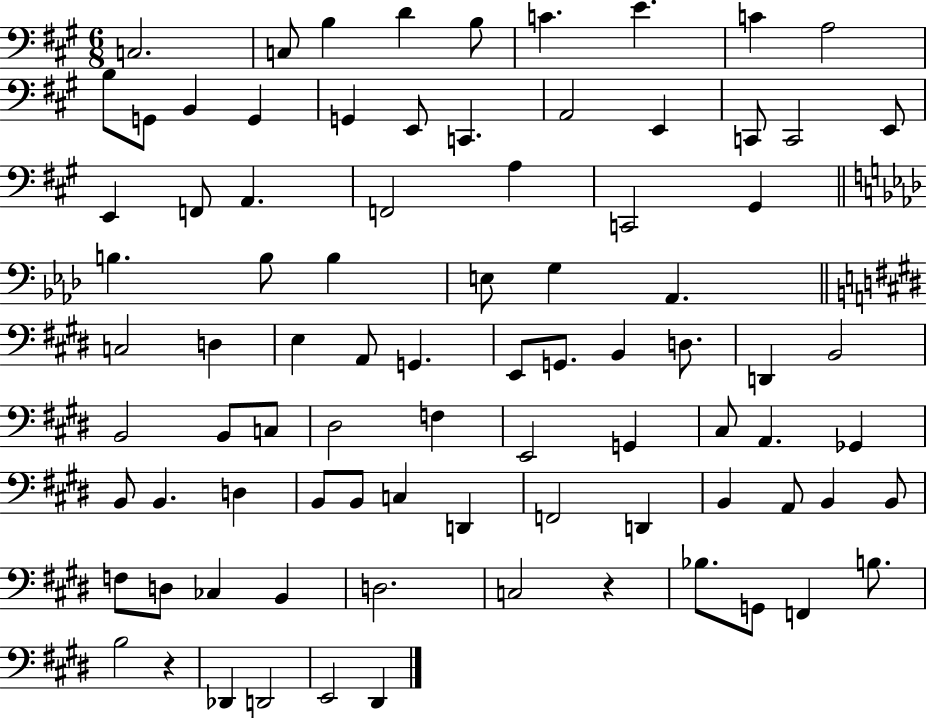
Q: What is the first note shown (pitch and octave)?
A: C3